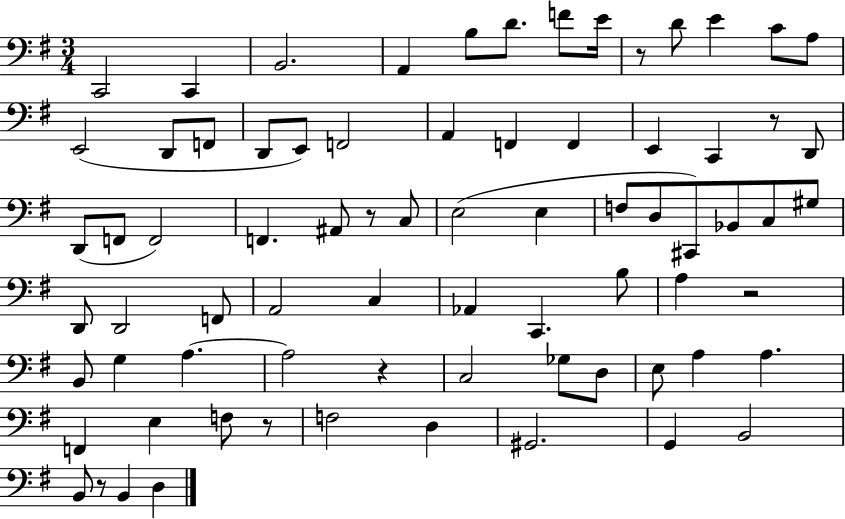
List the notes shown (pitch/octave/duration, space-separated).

C2/h C2/q B2/h. A2/q B3/e D4/e. F4/e E4/s R/e D4/e E4/q C4/e A3/e E2/h D2/e F2/e D2/e E2/e F2/h A2/q F2/q F2/q E2/q C2/q R/e D2/e D2/e F2/e F2/h F2/q. A#2/e R/e C3/e E3/h E3/q F3/e D3/e C#2/e Bb2/e C3/e G#3/e D2/e D2/h F2/e A2/h C3/q Ab2/q C2/q. B3/e A3/q R/h B2/e G3/q A3/q. A3/h R/q C3/h Gb3/e D3/e E3/e A3/q A3/q. F2/q E3/q F3/e R/e F3/h D3/q G#2/h. G2/q B2/h B2/e R/e B2/q D3/q